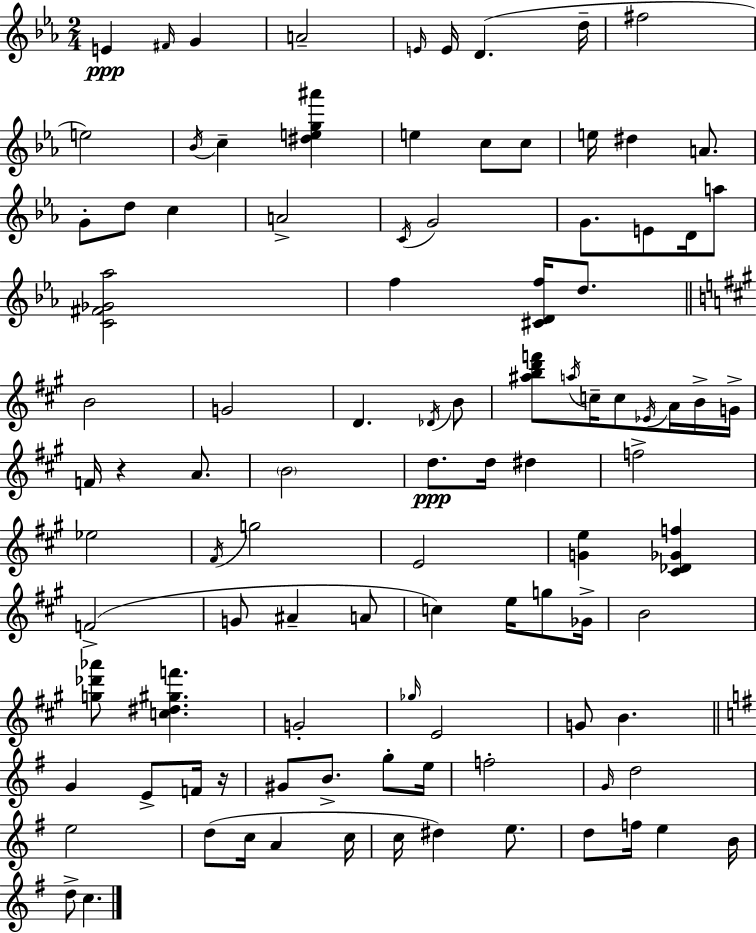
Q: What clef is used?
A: treble